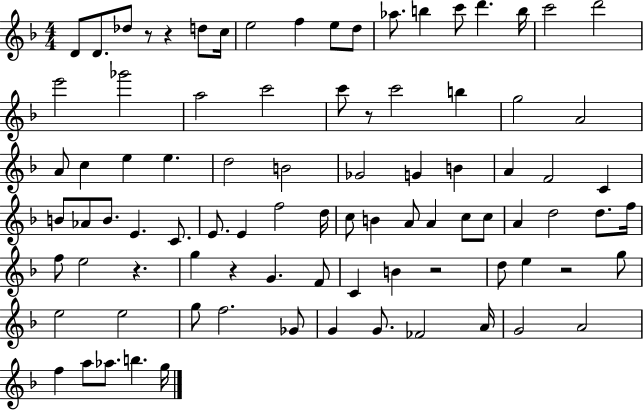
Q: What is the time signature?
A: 4/4